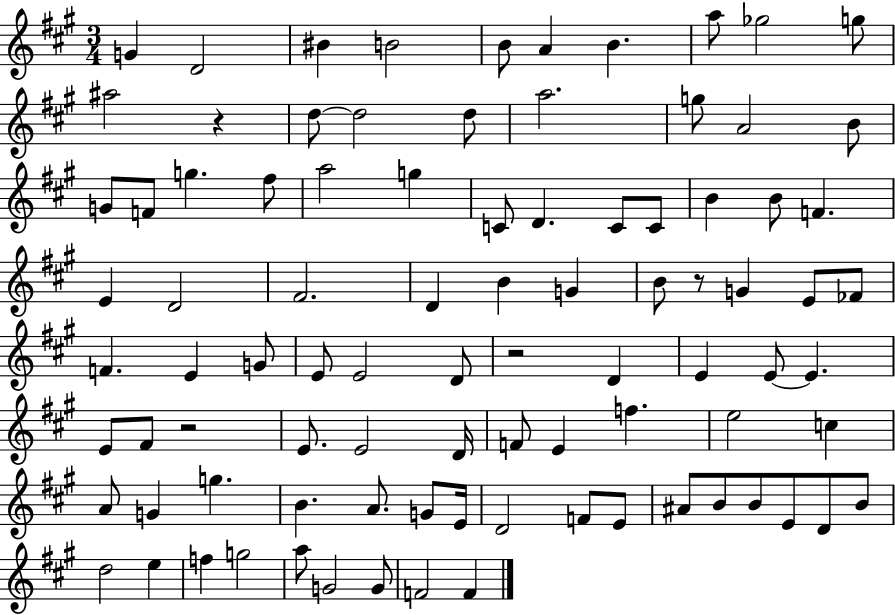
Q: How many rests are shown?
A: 4